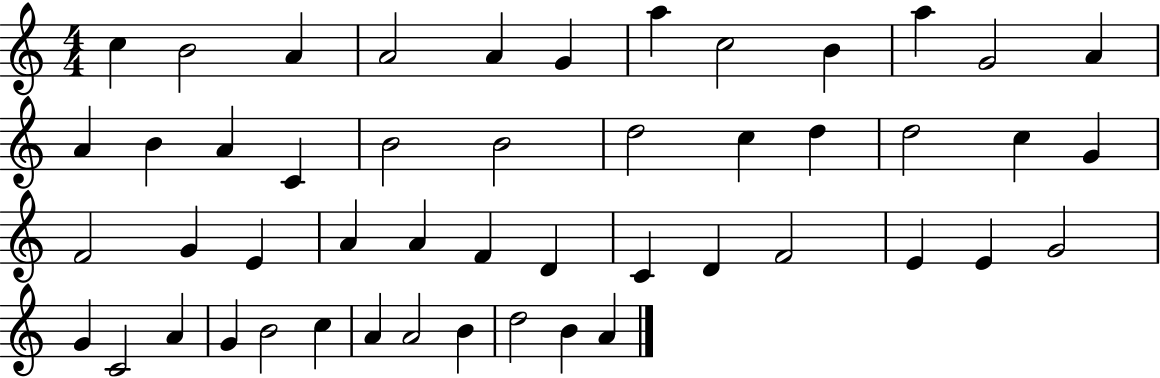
X:1
T:
M:4/4
L:1/8
K:C
c2 B4 A2 | A4 A2 G2 | a2 c4 B2 | a2 G4 A2 |
A2 B2 A2 C2 | B4 B4 | d4 c2 d2 | d4 c2 G2 |
F4 G2 E2 | A2 A2 F2 D2 | C2 D2 F4 | E2 E2 G4 |
G2 C4 A2 | G2 B4 c2 | A2 A4 B2 | d4 B2 A2 |]